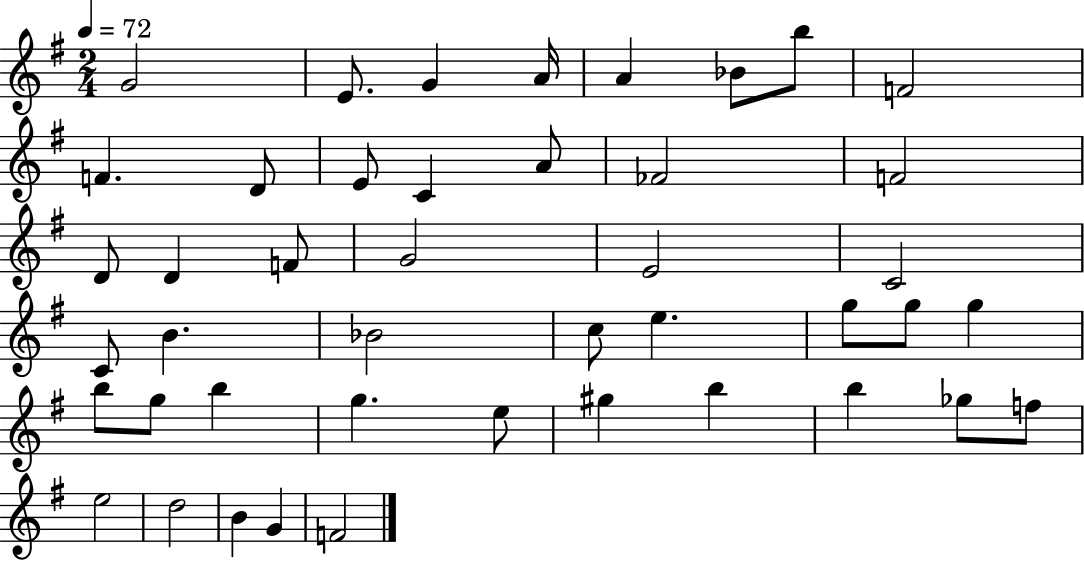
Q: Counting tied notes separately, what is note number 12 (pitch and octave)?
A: C4